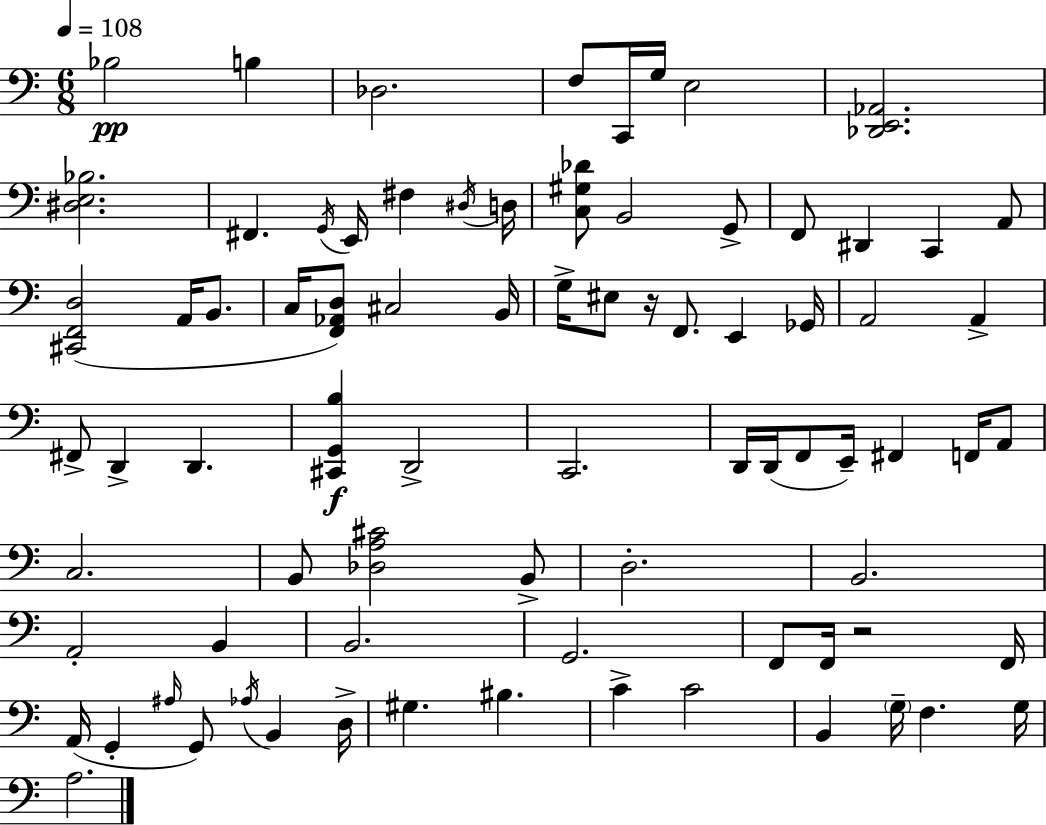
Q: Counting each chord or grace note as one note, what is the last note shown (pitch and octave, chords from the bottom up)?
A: A3